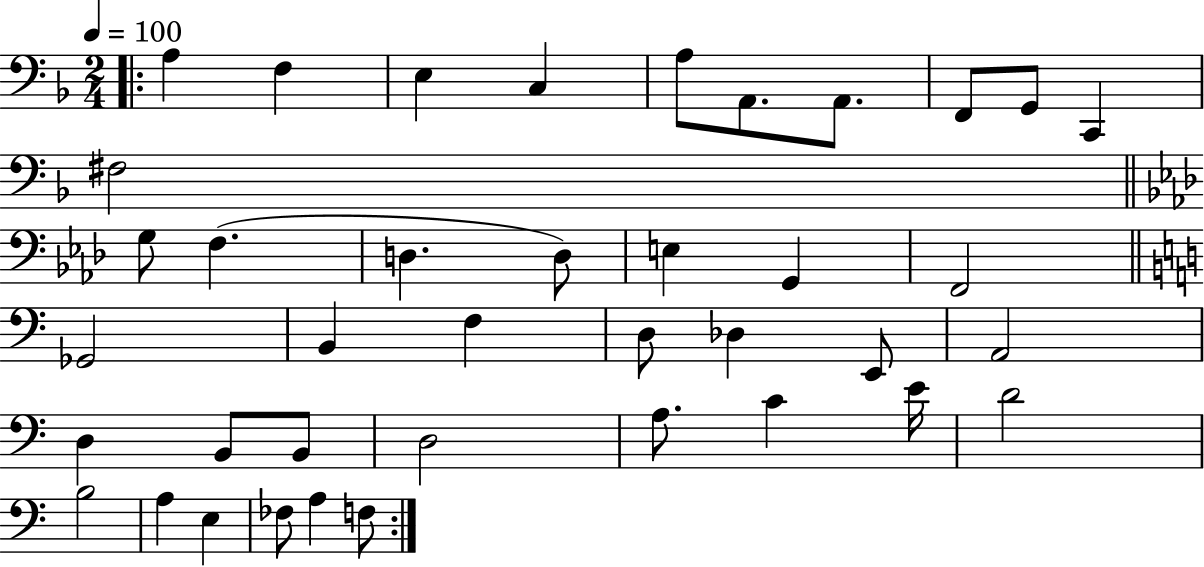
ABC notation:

X:1
T:
M:2/4
L:1/8
Q:1/4=100
K:F clef=bass
|: A,2 F,2 | E,2 C,2 | A, A,,3/2 A,,3/2 | F,, G,, C,,2 |
^F,4 ||
K:Ab clef=bass
G, (F,3 | =D,3 =D,) | =E,2 G,,2 | F,,4 ||
K:Am clef=bass
_G,,4 | B,,2 F,2 | D, _D,2 E,, | A,,4 |
D,2 B,, B,, | D,4 | A,3/2 C2 E/2 | D4 |
B,4 | A,2 E,2 | _F, A,2 =F, :|